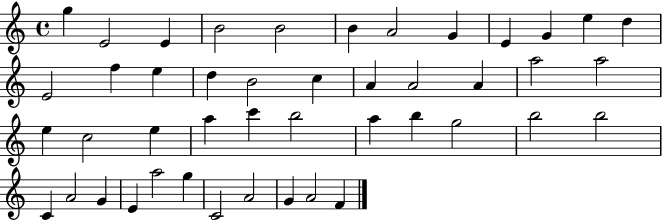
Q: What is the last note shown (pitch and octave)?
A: F4